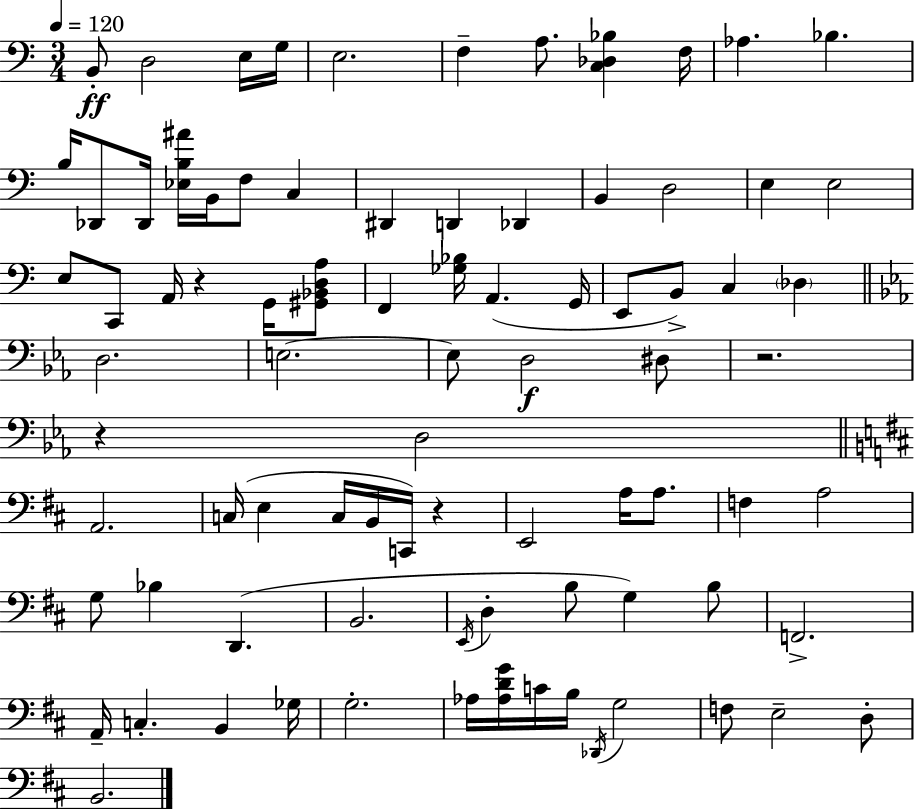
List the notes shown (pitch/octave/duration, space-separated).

B2/e D3/h E3/s G3/s E3/h. F3/q A3/e. [C3,Db3,Bb3]/q F3/s Ab3/q. Bb3/q. B3/s Db2/e Db2/s [Eb3,B3,A#4]/s B2/s F3/e C3/q D#2/q D2/q Db2/q B2/q D3/h E3/q E3/h E3/e C2/e A2/s R/q G2/s [G#2,Bb2,D3,A3]/e F2/q [Gb3,Bb3]/s A2/q. G2/s E2/e B2/e C3/q Db3/q D3/h. E3/h. E3/e D3/h D#3/e R/h. R/q D3/h A2/h. C3/s E3/q C3/s B2/s C2/s R/q E2/h A3/s A3/e. F3/q A3/h G3/e Bb3/q D2/q. B2/h. {E2/s} D3/q B3/e G3/q B3/e F2/h. A2/s C3/q. B2/q Gb3/s G3/h. Ab3/s [Ab3,D4,G4]/s C4/s B3/s {Db2/s} G3/h F3/e E3/h D3/e B2/h.